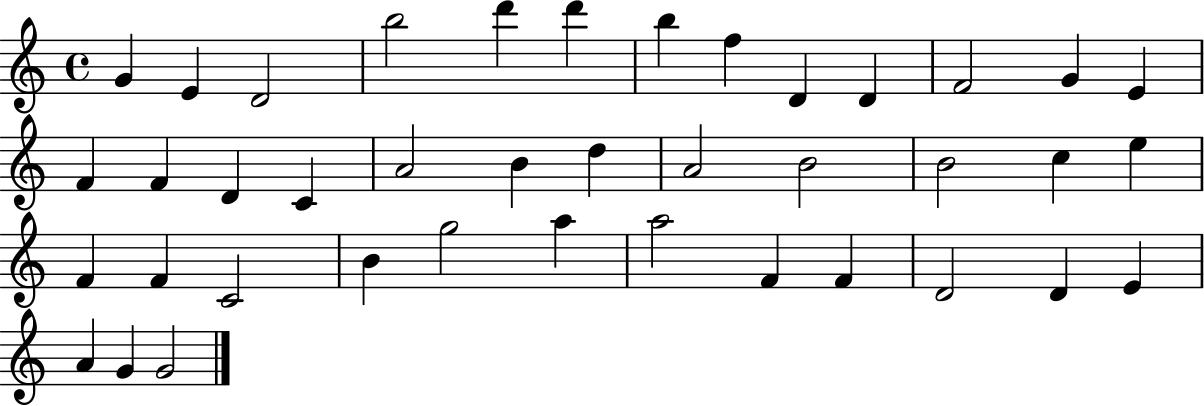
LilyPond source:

{
  \clef treble
  \time 4/4
  \defaultTimeSignature
  \key c \major
  g'4 e'4 d'2 | b''2 d'''4 d'''4 | b''4 f''4 d'4 d'4 | f'2 g'4 e'4 | \break f'4 f'4 d'4 c'4 | a'2 b'4 d''4 | a'2 b'2 | b'2 c''4 e''4 | \break f'4 f'4 c'2 | b'4 g''2 a''4 | a''2 f'4 f'4 | d'2 d'4 e'4 | \break a'4 g'4 g'2 | \bar "|."
}